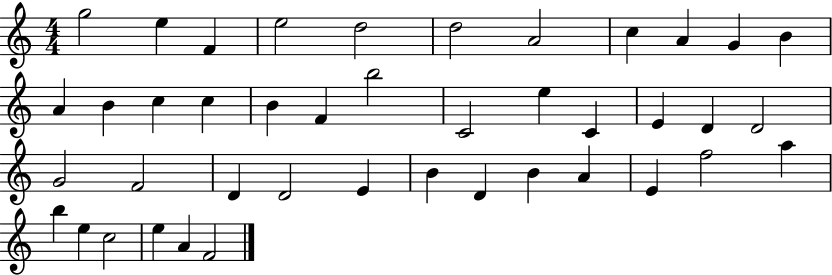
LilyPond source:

{
  \clef treble
  \numericTimeSignature
  \time 4/4
  \key c \major
  g''2 e''4 f'4 | e''2 d''2 | d''2 a'2 | c''4 a'4 g'4 b'4 | \break a'4 b'4 c''4 c''4 | b'4 f'4 b''2 | c'2 e''4 c'4 | e'4 d'4 d'2 | \break g'2 f'2 | d'4 d'2 e'4 | b'4 d'4 b'4 a'4 | e'4 f''2 a''4 | \break b''4 e''4 c''2 | e''4 a'4 f'2 | \bar "|."
}